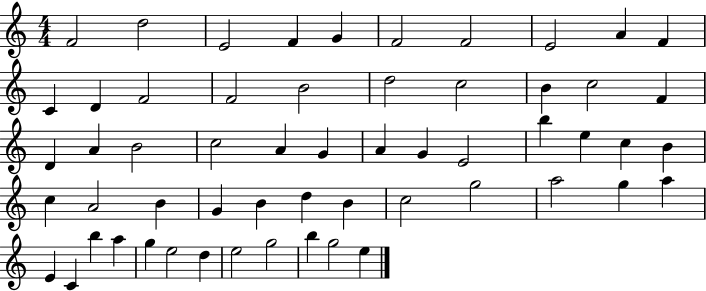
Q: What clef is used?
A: treble